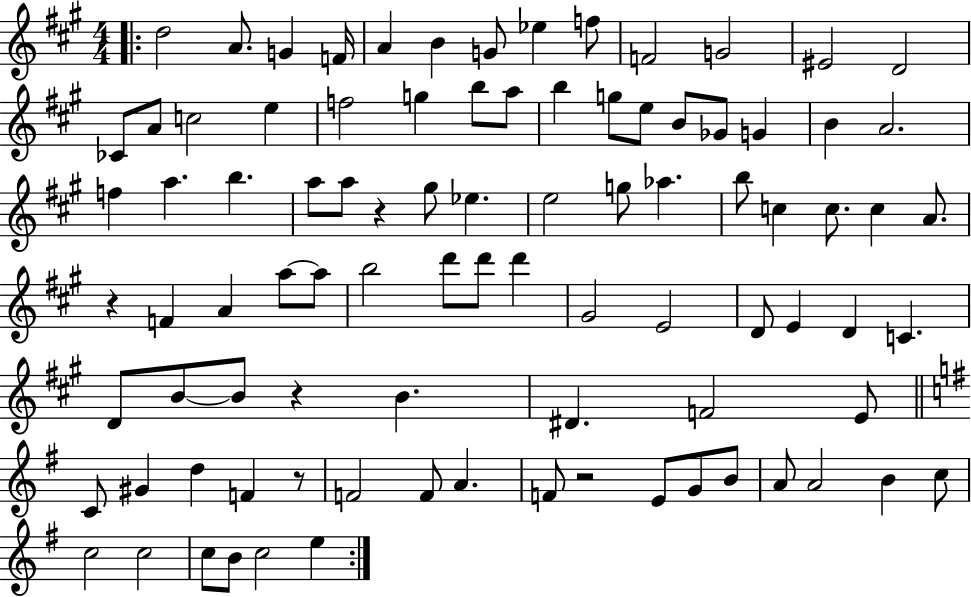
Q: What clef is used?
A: treble